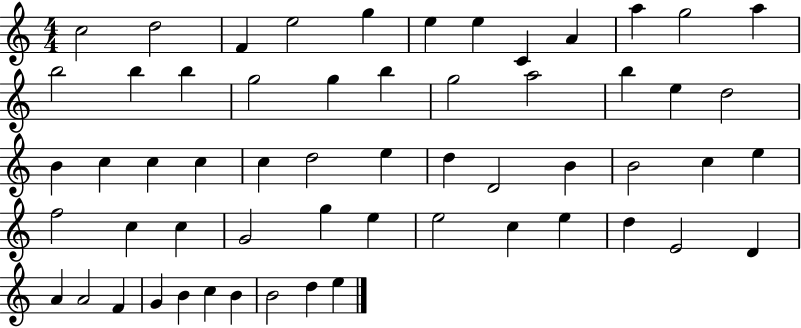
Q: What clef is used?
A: treble